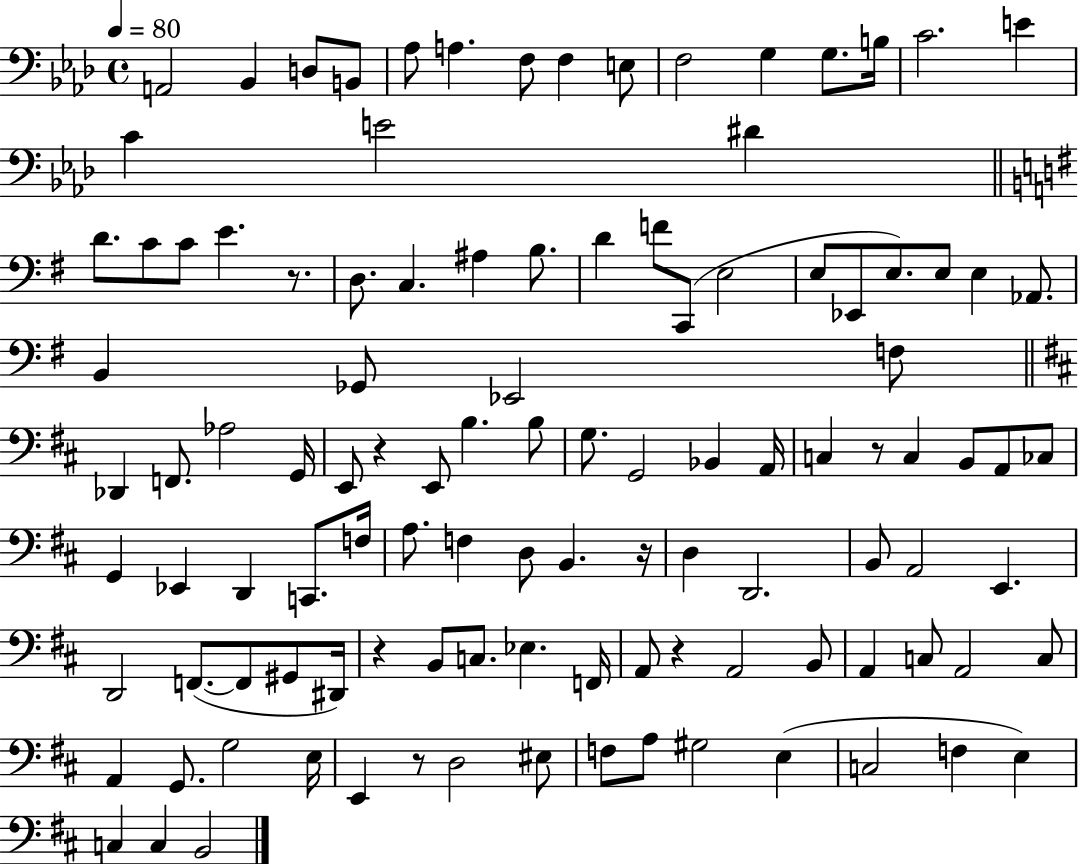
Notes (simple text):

A2/h Bb2/q D3/e B2/e Ab3/e A3/q. F3/e F3/q E3/e F3/h G3/q G3/e. B3/s C4/h. E4/q C4/q E4/h D#4/q D4/e. C4/e C4/e E4/q. R/e. D3/e. C3/q. A#3/q B3/e. D4/q F4/e C2/e E3/h E3/e Eb2/e E3/e. E3/e E3/q Ab2/e. B2/q Gb2/e Eb2/h F3/e Db2/q F2/e. Ab3/h G2/s E2/e R/q E2/e B3/q. B3/e G3/e. G2/h Bb2/q A2/s C3/q R/e C3/q B2/e A2/e Cb3/e G2/q Eb2/q D2/q C2/e. F3/s A3/e. F3/q D3/e B2/q. R/s D3/q D2/h. B2/e A2/h E2/q. D2/h F2/e. F2/e G#2/e D#2/s R/q B2/e C3/e. Eb3/q. F2/s A2/e R/q A2/h B2/e A2/q C3/e A2/h C3/e A2/q G2/e. G3/h E3/s E2/q R/e D3/h E#3/e F3/e A3/e G#3/h E3/q C3/h F3/q E3/q C3/q C3/q B2/h